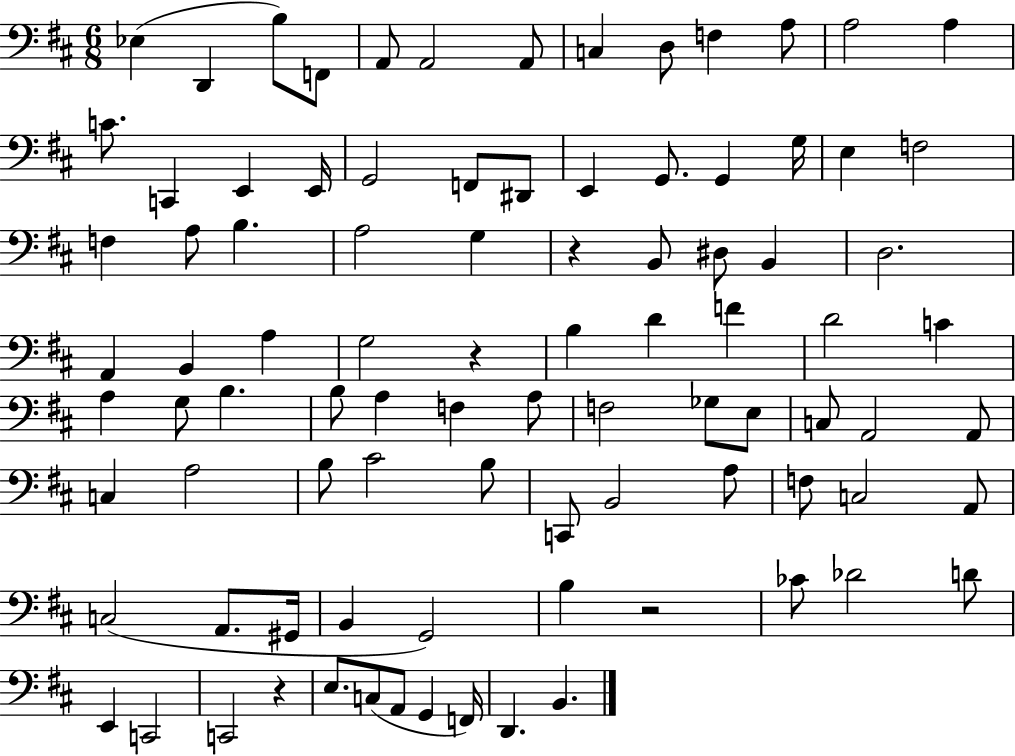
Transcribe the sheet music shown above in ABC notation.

X:1
T:
M:6/8
L:1/8
K:D clef=bass
(_E,2 D,,2 B,) =F,, | A,, A,,4 A,, | =C,2 D, =F,2 A, | A,4 A,2 |
=C3/2 =C,,2 E,,2 E,,/2 | G,,4 =F,, ^D,, | E,,2 G,,3/2 G,,2 G,/2 | E,2 =F,4 |
=F,2 A, B,3 | A,4 G,2 | z2 B,, ^D, B,,2 | D,6 |
A,,2 B,,2 A,2 | G,4 z2 | B,2 D2 =F2 | D4 =C2 |
A,2 G, B,3 | B, A,2 =F,2 A, | =F,4 _G, E, | =C, A,,4 A,, |
=C,2 A,4 | B, C4 B, | =C,, B,,4 A, | =F, =C,4 A,, |
(=C,4 A,,3/2 ^G,,/2 | B,,2 G,,4) | B,2 z4 | _C _D4 =D |
E,,2 =C,,4 | =C,,4 z2 | E,3/2 (=C, A,, G,,2 =F,,/2) | D,,3 B,,3 |]